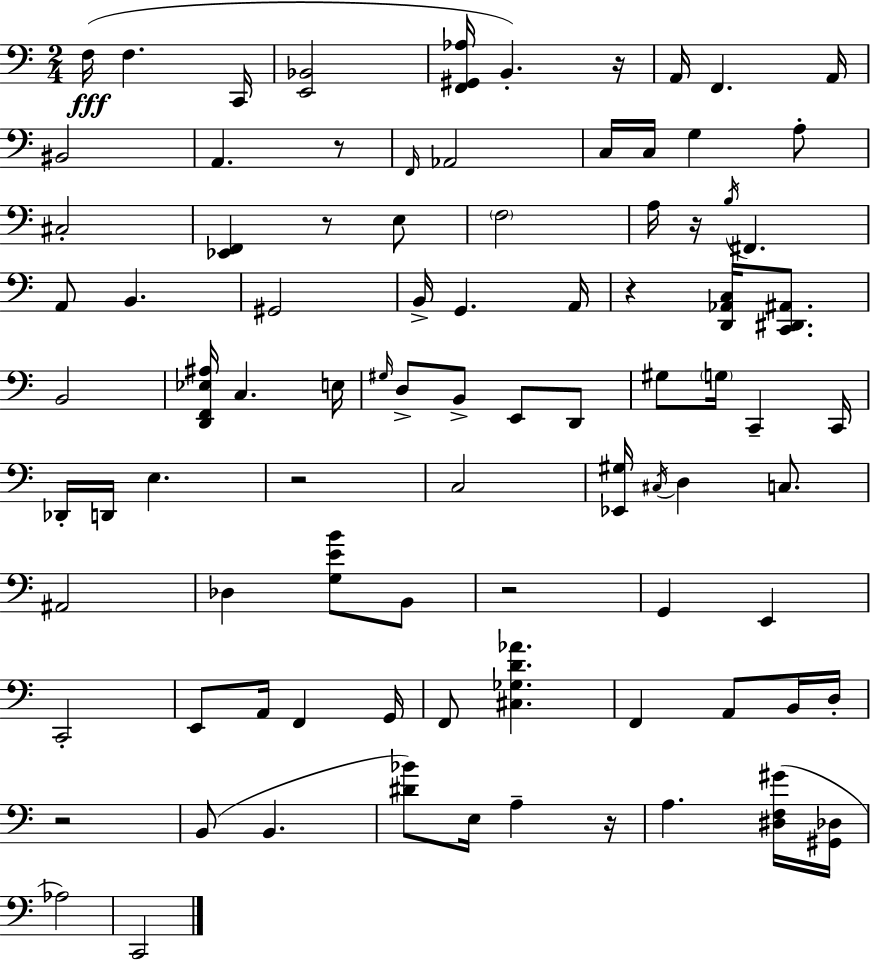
X:1
T:
M:2/4
L:1/8
K:C clef=bass
(!fff!F,/2 F,3 C,,/2 | [E,,_B,,]4 | [F,,^G,,_A,]/2 .B,,3) z/2 | A,,/2 F,,3 A,,/2 |
^B,,4 | A,,3 z | {F,,/2} _A,,4 | C,/2 C,/2 G,2 .A, |
.^C,4 | [_E,,F,,]2 z =E, | F,4 | A,/2 z/2 {/B,/2} ^F,,3 |
A,, B,,3 | ^G,,4 | !accent!B,,/2 G,,3 A,,/2 | z2 [D,,_A,,C,]/2 [C,,^D,,^A,,]3/2 |
B,,4 | [D,,F,,_E,^A,]/2 C,3 =E,/2 | {^G,/2} !accent!D, !accent!B,, E,, D,, | ^G, =G,/2 !tenuto!C,,2 C,,/2 |
._D,,/2 =D,,/2 E,3 | z4 | C,4 | [_E,,^G,]/2 {/^C,/2} D,2 =C,3/2 |
^A,,4 | _D,2 [G,EB] B,, | z4 | G,,2 E,,2 |
.C,,4 | E,, A,,/2 F,,2 G,,/2 | F,, [^C,_G,D_A]3 | F,,2 A,, B,,/2 .D,/2 |
z4 | (B,, B,,3 | [^D_B]) E,/2 !tenuto!A,2 z/2 | A,3 ([^D,F,^G]/2 [^G,,_D,]/2 |
_A,4) | C,,4 |]